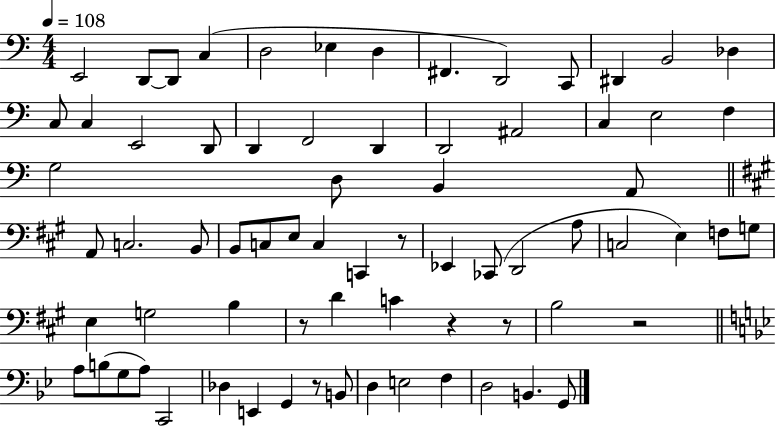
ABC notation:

X:1
T:
M:4/4
L:1/8
Q:1/4=108
K:C clef=bass
E,,4 D,,- D,, (C,2 | D,4 _E,2 D,2 | ^F,,3 D,,4) C,, | ^D,,2 B,,4 _D,2 |
C, C,2 E,,4 D,, | D,,2 F,,4 D,,2 | D,,4 ^A,,4 | C,2 E,4 F,2 |
G,4 D, B,,2 A,, ||
K:A clef=bass
A,, =C,6 B,, | B,, =C, E, =C,2 =C,,2 z | _E,,2 (_C,, D,,4 A, | =C,4 E,2) =F, =G, |
E,2 =G,4 B,2 | z D2 =C2 z2 z | B,4 z4 ||
K:Gm clef=bass
A, (=B, G, A,) C,,4 | _D,2 =E,,2 G,,2 z =B,, | D,2 =E,4 F,2 | D,4 =B,,3 G,, |]